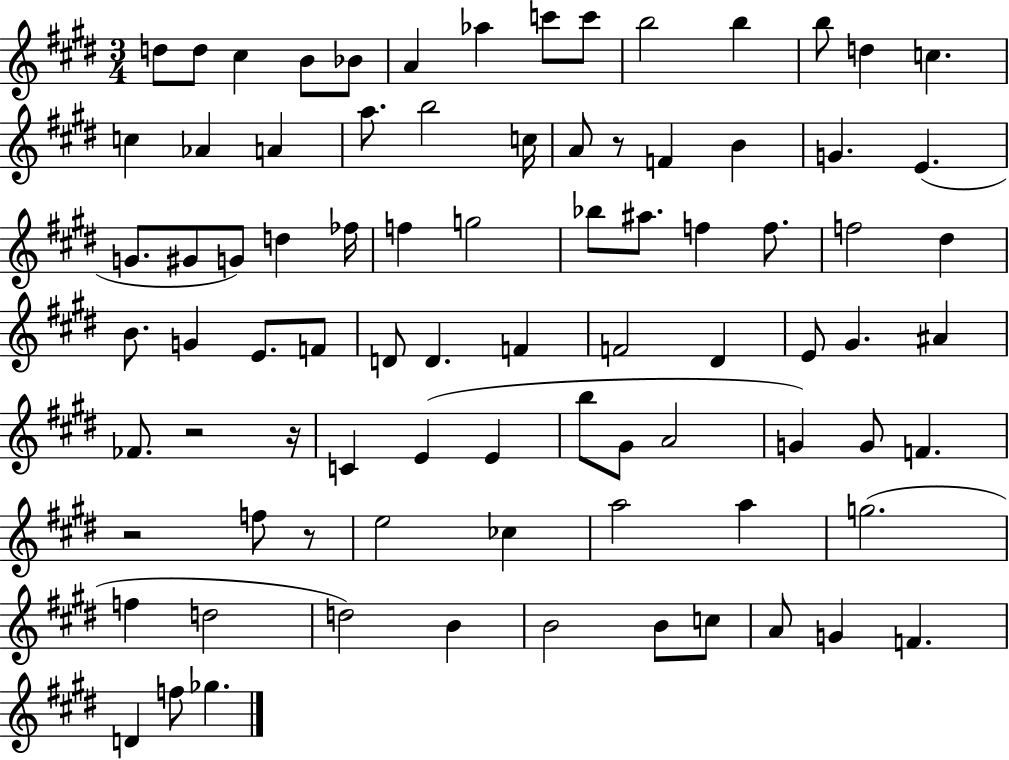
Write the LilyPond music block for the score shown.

{
  \clef treble
  \numericTimeSignature
  \time 3/4
  \key e \major
  d''8 d''8 cis''4 b'8 bes'8 | a'4 aes''4 c'''8 c'''8 | b''2 b''4 | b''8 d''4 c''4. | \break c''4 aes'4 a'4 | a''8. b''2 c''16 | a'8 r8 f'4 b'4 | g'4. e'4.( | \break g'8. gis'8 g'8) d''4 fes''16 | f''4 g''2 | bes''8 ais''8. f''4 f''8. | f''2 dis''4 | \break b'8. g'4 e'8. f'8 | d'8 d'4. f'4 | f'2 dis'4 | e'8 gis'4. ais'4 | \break fes'8. r2 r16 | c'4 e'4( e'4 | b''8 gis'8 a'2 | g'4) g'8 f'4. | \break r2 f''8 r8 | e''2 ces''4 | a''2 a''4 | g''2.( | \break f''4 d''2 | d''2) b'4 | b'2 b'8 c''8 | a'8 g'4 f'4. | \break d'4 f''8 ges''4. | \bar "|."
}